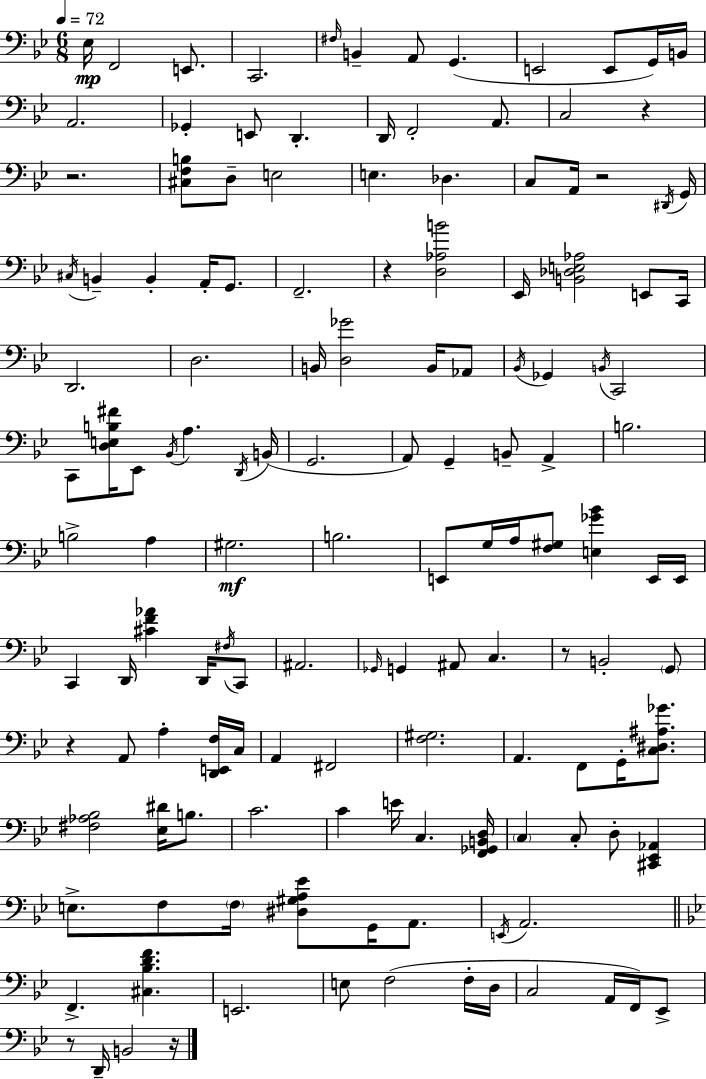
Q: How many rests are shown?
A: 8